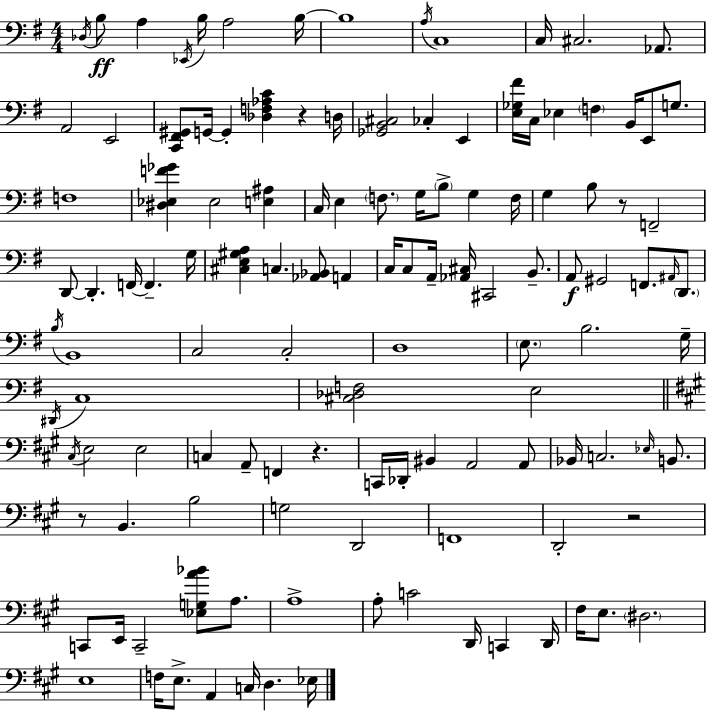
X:1
T:
M:4/4
L:1/8
K:Em clef=bass
{/_D,/2} !ff!B, A,2 {/_E,,/2} B,/2 A,4 B,/2- | B,8 | {/A,/2} C,8 | C,/2 ^C,6 _A,,3/2 |
A,,4 E,,4 | [C,,F,,^G,,] =G,,/2- .=G,,2 [_D,=F,_A,C]2 z2 =D,/2 | [_G,,B,,^C,]4 ._C,2 E,,2 | [E,_G,F]/2 C,/2 _E,2 =F,2 B,,/2 =E,, =G,3/2 |
=F,8 | [^D,_E,=F_G]2 _E,4 [=E,^A,]2 | C,/2 E,2 =F,3/2 G,/2 !accent!B, G,2 =F,/2 | G,2 B, z !tenuto!=F,,4 |
D,,- .D,,3 =F,,/2- !tenuto!=F,,3 G,/2 | [^C,E,^G,A,]2 =C,3 [_A,,_B,,] =A,,2 | C,/2 C, !tenuto!A,,/2 [_A,,^C,]/2 ^C,,4 !tenuto!B,,3/2 | !f!A,, ^G,,4 =F,,3/2 {^A,,/2} D,,3/2 |
{/B,/2} B,,8 | C,4 .C,4 | D,8 | E,3/2 B,6 !tenuto!G,/2 |
{/^D,,/2} C,8 | [^C,_D,=F,]4 E,4 ||
K:A clef=bass
{/C,/2} E,4 E,4 | =C,2 !tenuto!A,, =F,,2 z3 | =C,,/2 ._D,,/2 ^B,,2 A,,4 A,, | _B,,/2 =C,6 {_E,/2} =B,,3/2 |
z B,,3 B,4 | =G,4 D,,4 | =F,,8 | .D,,4 z4 |
=C,, E,,/2 !tenuto!=C,,4 [_E,=G,A_B] A,3/2 | !accent!A,8 | .A, =C4 D,,/2 =C,,2 D,,/2 | F,/2 E,3/2 ^D,6 |
E,8 | =F,/2 !accent!E,3/2 A,,2 =C,/2 D,3 _E,/2 |]